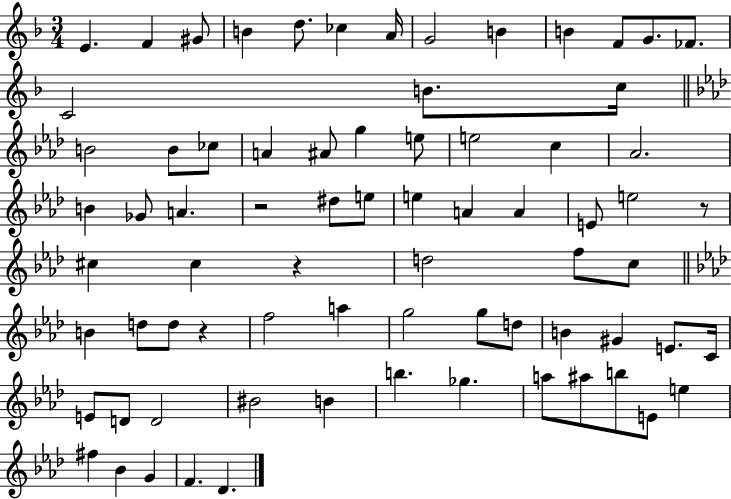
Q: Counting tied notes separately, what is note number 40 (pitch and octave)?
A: F5